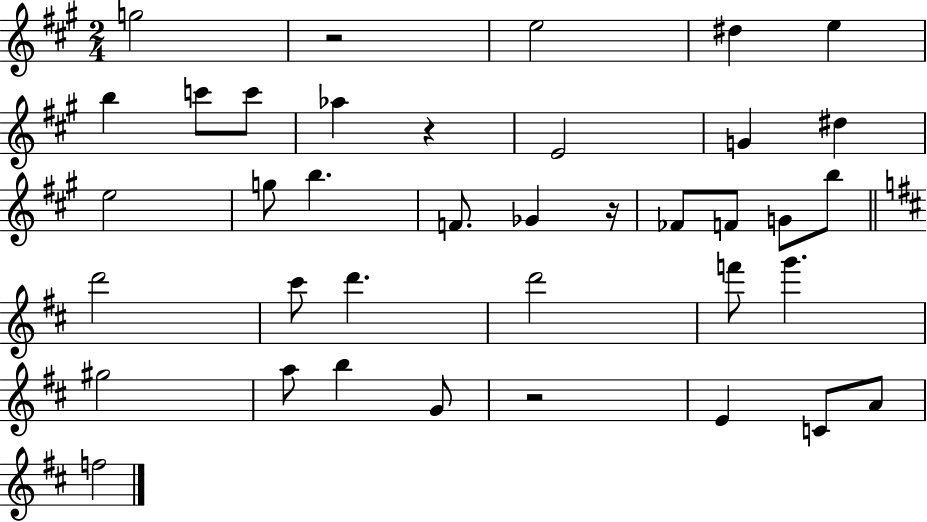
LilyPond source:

{
  \clef treble
  \numericTimeSignature
  \time 2/4
  \key a \major
  g''2 | r2 | e''2 | dis''4 e''4 | \break b''4 c'''8 c'''8 | aes''4 r4 | e'2 | g'4 dis''4 | \break e''2 | g''8 b''4. | f'8. ges'4 r16 | fes'8 f'8 g'8 b''8 | \break \bar "||" \break \key d \major d'''2 | cis'''8 d'''4. | d'''2 | f'''8 g'''4. | \break gis''2 | a''8 b''4 g'8 | r2 | e'4 c'8 a'8 | \break f''2 | \bar "|."
}